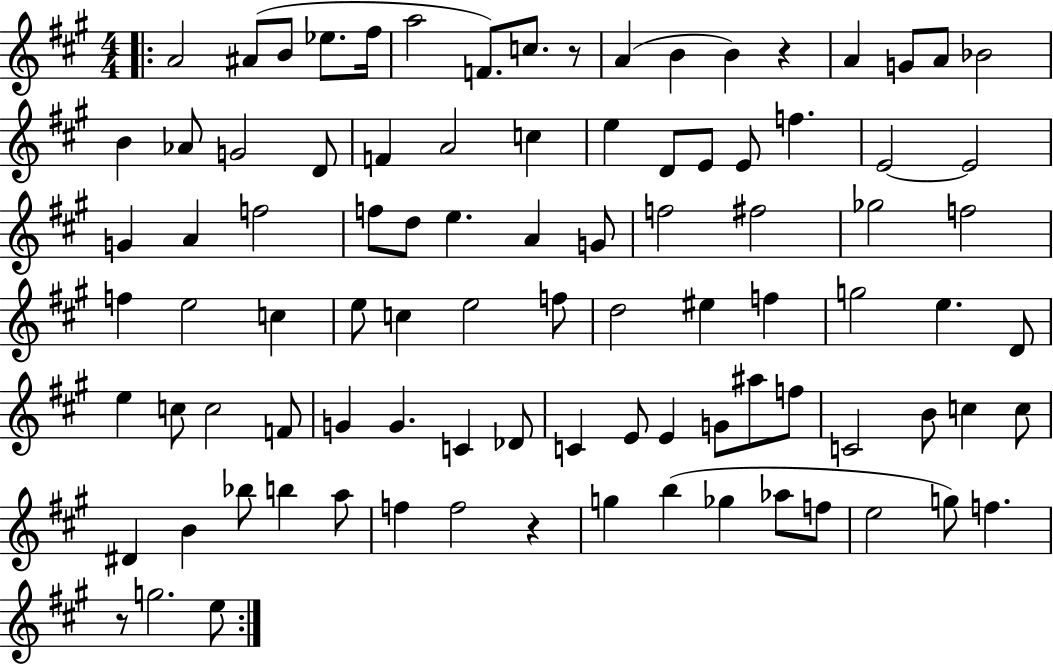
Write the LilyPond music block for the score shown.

{
  \clef treble
  \numericTimeSignature
  \time 4/4
  \key a \major
  \repeat volta 2 { \bar ".|:" a'2 ais'8( b'8 ees''8. fis''16 | a''2 f'8.) c''8. r8 | a'4( b'4 b'4) r4 | a'4 g'8 a'8 bes'2 | \break b'4 aes'8 g'2 d'8 | f'4 a'2 c''4 | e''4 d'8 e'8 e'8 f''4. | e'2~ e'2 | \break g'4 a'4 f''2 | f''8 d''8 e''4. a'4 g'8 | f''2 fis''2 | ges''2 f''2 | \break f''4 e''2 c''4 | e''8 c''4 e''2 f''8 | d''2 eis''4 f''4 | g''2 e''4. d'8 | \break e''4 c''8 c''2 f'8 | g'4 g'4. c'4 des'8 | c'4 e'8 e'4 g'8 ais''8 f''8 | c'2 b'8 c''4 c''8 | \break dis'4 b'4 bes''8 b''4 a''8 | f''4 f''2 r4 | g''4 b''4( ges''4 aes''8 f''8 | e''2 g''8) f''4. | \break r8 g''2. e''8 | }
}